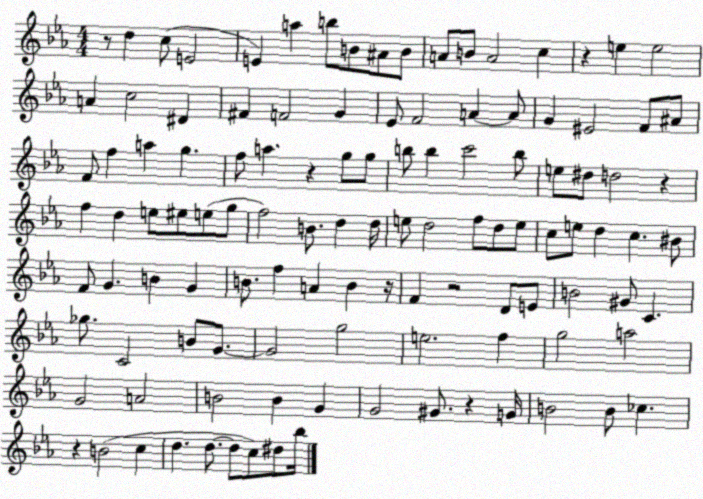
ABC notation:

X:1
T:
M:4/4
L:1/8
K:Eb
z d2 (c =E4 | =E2) =a2 =b =B ^A =B | =A =B =A4 c2 | z2 =e2 =e4 |
=A2 c4 ^D2 | ^F2 =F4 G2 | E F4 =A2- =A | G2 ^E4 F ^A |
F f2 =a2 g3 | f =a3 z2 g g | =b =b2 c'4 =b | =e ^d =d4 z2 |
f2 d2 =e ^e (=e g | f4) =B3/2 d2 d/2 | =e d4 f d =e | c =e d2 c3 ^B |
F G3 =B2 G2 | =B3/2 f2 =A2 =B2 z/2 | F2 z4 D =E | =B4 ^G C3 |
_g3/2 C4 =B =G3/2- | G4 g4 | =e6 f2 | g4 =a4 |
G4 =A4 | =B4 =B2 G2 | G4 ^G3/2 z2 =G/2 | =B4 =B _c3 |
z2 (=B4 c2 | d3 d3/2- d c) ^d b/2 |]